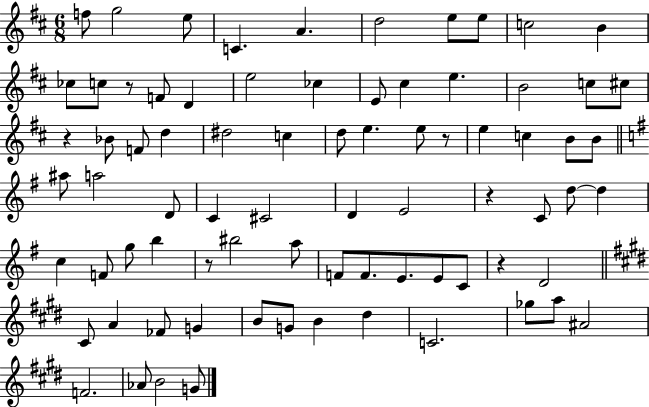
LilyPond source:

{
  \clef treble
  \numericTimeSignature
  \time 6/8
  \key d \major
  f''8 g''2 e''8 | c'4. a'4. | d''2 e''8 e''8 | c''2 b'4 | \break ces''8 c''8 r8 f'8 d'4 | e''2 ces''4 | e'8 cis''4 e''4. | b'2 c''8 cis''8 | \break r4 bes'8 f'8 d''4 | dis''2 c''4 | d''8 e''4. e''8 r8 | e''4 c''4 b'8 b'8 | \break \bar "||" \break \key e \minor ais''8 a''2 d'8 | c'4 cis'2 | d'4 e'2 | r4 c'8 d''8~ d''4 | \break c''4 f'8 g''8 b''4 | r8 bis''2 a''8 | f'8 f'8. e'8. e'8 c'8 | r4 d'2 | \break \bar "||" \break \key e \major cis'8 a'4 fes'8 g'4 | b'8 g'8 b'4 dis''4 | c'2. | ges''8 a''8 ais'2 | \break f'2. | aes'8 b'2 g'8 | \bar "|."
}